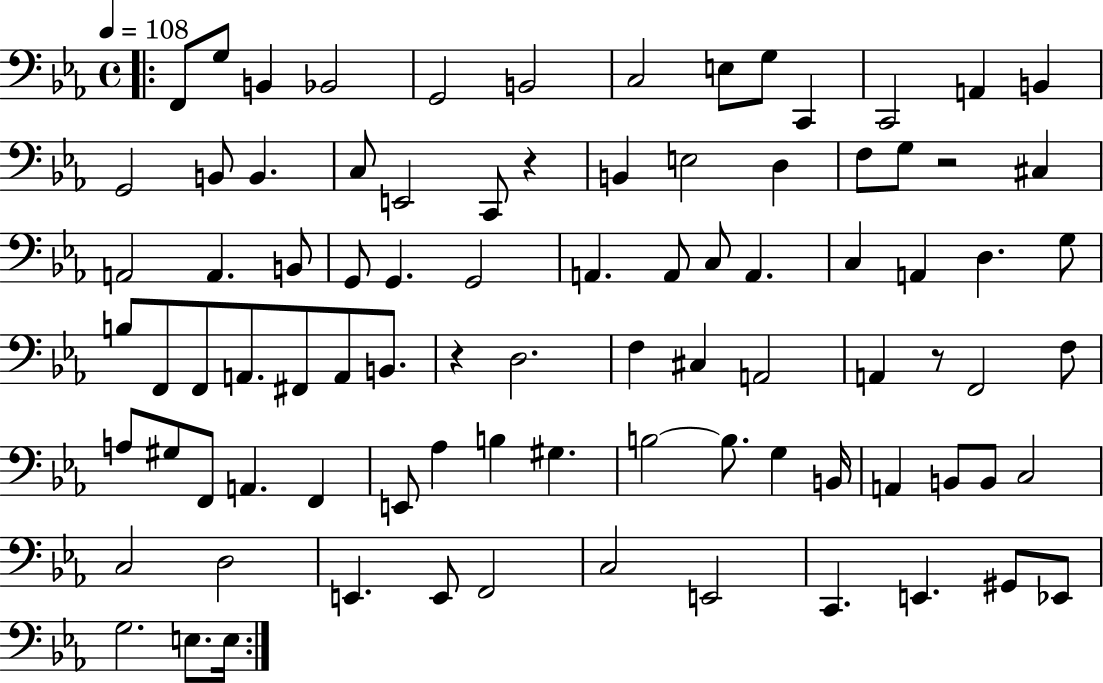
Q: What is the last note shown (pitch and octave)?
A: E3